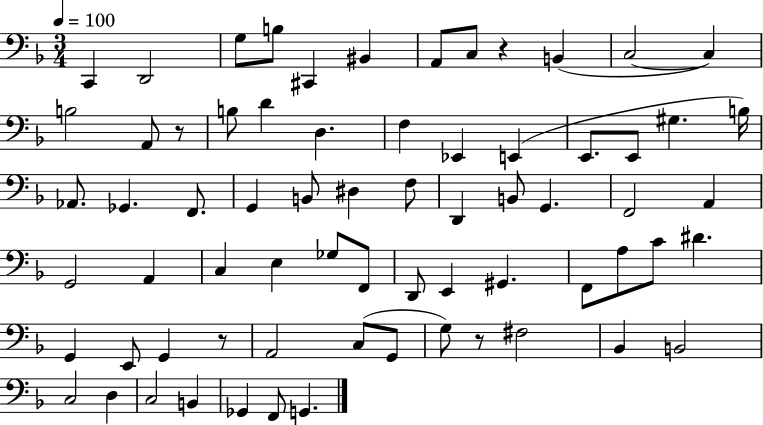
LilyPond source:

{
  \clef bass
  \numericTimeSignature
  \time 3/4
  \key f \major
  \tempo 4 = 100
  c,4 d,2 | g8 b8 cis,4 bis,4 | a,8 c8 r4 b,4( | c2~ c4) | \break b2 a,8 r8 | b8 d'4 d4. | f4 ees,4 e,4( | e,8. e,8 gis4. b16) | \break aes,8. ges,4. f,8. | g,4 b,8 dis4 f8 | d,4 b,8 g,4. | f,2 a,4 | \break g,2 a,4 | c4 e4 ges8 f,8 | d,8 e,4 gis,4. | f,8 a8 c'8 dis'4. | \break g,4 e,8 g,4 r8 | a,2 c8( g,8 | g8) r8 fis2 | bes,4 b,2 | \break c2 d4 | c2 b,4 | ges,4 f,8 g,4. | \bar "|."
}